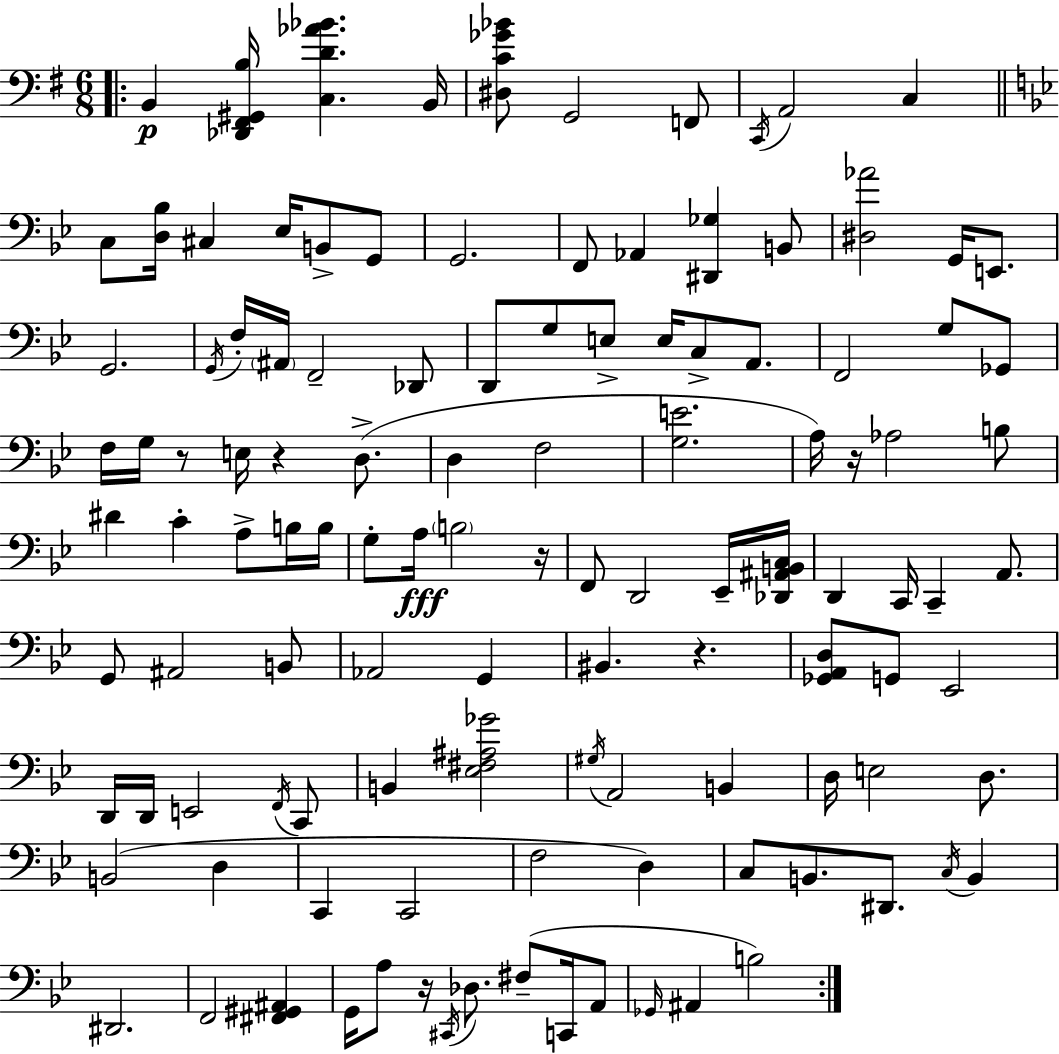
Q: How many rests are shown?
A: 6